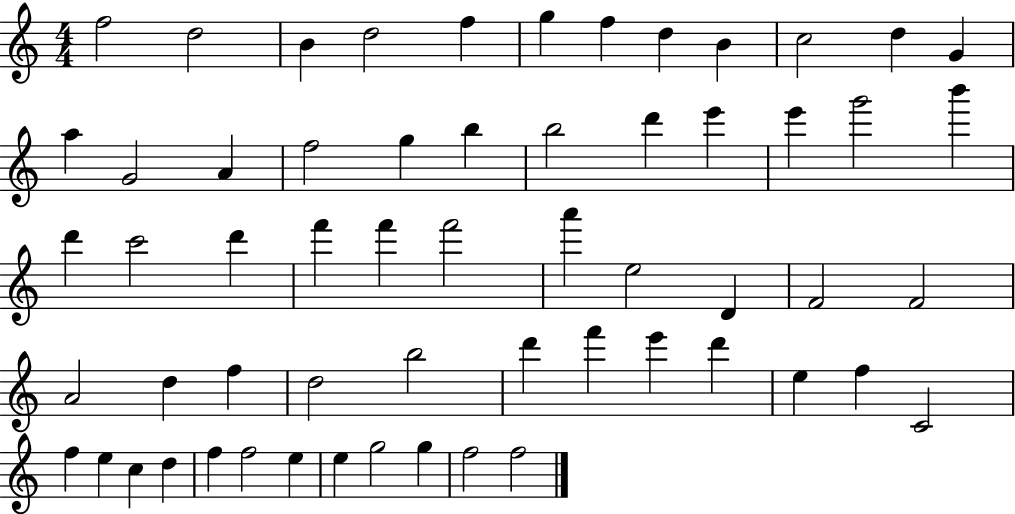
{
  \clef treble
  \numericTimeSignature
  \time 4/4
  \key c \major
  f''2 d''2 | b'4 d''2 f''4 | g''4 f''4 d''4 b'4 | c''2 d''4 g'4 | \break a''4 g'2 a'4 | f''2 g''4 b''4 | b''2 d'''4 e'''4 | e'''4 g'''2 b'''4 | \break d'''4 c'''2 d'''4 | f'''4 f'''4 f'''2 | a'''4 e''2 d'4 | f'2 f'2 | \break a'2 d''4 f''4 | d''2 b''2 | d'''4 f'''4 e'''4 d'''4 | e''4 f''4 c'2 | \break f''4 e''4 c''4 d''4 | f''4 f''2 e''4 | e''4 g''2 g''4 | f''2 f''2 | \break \bar "|."
}